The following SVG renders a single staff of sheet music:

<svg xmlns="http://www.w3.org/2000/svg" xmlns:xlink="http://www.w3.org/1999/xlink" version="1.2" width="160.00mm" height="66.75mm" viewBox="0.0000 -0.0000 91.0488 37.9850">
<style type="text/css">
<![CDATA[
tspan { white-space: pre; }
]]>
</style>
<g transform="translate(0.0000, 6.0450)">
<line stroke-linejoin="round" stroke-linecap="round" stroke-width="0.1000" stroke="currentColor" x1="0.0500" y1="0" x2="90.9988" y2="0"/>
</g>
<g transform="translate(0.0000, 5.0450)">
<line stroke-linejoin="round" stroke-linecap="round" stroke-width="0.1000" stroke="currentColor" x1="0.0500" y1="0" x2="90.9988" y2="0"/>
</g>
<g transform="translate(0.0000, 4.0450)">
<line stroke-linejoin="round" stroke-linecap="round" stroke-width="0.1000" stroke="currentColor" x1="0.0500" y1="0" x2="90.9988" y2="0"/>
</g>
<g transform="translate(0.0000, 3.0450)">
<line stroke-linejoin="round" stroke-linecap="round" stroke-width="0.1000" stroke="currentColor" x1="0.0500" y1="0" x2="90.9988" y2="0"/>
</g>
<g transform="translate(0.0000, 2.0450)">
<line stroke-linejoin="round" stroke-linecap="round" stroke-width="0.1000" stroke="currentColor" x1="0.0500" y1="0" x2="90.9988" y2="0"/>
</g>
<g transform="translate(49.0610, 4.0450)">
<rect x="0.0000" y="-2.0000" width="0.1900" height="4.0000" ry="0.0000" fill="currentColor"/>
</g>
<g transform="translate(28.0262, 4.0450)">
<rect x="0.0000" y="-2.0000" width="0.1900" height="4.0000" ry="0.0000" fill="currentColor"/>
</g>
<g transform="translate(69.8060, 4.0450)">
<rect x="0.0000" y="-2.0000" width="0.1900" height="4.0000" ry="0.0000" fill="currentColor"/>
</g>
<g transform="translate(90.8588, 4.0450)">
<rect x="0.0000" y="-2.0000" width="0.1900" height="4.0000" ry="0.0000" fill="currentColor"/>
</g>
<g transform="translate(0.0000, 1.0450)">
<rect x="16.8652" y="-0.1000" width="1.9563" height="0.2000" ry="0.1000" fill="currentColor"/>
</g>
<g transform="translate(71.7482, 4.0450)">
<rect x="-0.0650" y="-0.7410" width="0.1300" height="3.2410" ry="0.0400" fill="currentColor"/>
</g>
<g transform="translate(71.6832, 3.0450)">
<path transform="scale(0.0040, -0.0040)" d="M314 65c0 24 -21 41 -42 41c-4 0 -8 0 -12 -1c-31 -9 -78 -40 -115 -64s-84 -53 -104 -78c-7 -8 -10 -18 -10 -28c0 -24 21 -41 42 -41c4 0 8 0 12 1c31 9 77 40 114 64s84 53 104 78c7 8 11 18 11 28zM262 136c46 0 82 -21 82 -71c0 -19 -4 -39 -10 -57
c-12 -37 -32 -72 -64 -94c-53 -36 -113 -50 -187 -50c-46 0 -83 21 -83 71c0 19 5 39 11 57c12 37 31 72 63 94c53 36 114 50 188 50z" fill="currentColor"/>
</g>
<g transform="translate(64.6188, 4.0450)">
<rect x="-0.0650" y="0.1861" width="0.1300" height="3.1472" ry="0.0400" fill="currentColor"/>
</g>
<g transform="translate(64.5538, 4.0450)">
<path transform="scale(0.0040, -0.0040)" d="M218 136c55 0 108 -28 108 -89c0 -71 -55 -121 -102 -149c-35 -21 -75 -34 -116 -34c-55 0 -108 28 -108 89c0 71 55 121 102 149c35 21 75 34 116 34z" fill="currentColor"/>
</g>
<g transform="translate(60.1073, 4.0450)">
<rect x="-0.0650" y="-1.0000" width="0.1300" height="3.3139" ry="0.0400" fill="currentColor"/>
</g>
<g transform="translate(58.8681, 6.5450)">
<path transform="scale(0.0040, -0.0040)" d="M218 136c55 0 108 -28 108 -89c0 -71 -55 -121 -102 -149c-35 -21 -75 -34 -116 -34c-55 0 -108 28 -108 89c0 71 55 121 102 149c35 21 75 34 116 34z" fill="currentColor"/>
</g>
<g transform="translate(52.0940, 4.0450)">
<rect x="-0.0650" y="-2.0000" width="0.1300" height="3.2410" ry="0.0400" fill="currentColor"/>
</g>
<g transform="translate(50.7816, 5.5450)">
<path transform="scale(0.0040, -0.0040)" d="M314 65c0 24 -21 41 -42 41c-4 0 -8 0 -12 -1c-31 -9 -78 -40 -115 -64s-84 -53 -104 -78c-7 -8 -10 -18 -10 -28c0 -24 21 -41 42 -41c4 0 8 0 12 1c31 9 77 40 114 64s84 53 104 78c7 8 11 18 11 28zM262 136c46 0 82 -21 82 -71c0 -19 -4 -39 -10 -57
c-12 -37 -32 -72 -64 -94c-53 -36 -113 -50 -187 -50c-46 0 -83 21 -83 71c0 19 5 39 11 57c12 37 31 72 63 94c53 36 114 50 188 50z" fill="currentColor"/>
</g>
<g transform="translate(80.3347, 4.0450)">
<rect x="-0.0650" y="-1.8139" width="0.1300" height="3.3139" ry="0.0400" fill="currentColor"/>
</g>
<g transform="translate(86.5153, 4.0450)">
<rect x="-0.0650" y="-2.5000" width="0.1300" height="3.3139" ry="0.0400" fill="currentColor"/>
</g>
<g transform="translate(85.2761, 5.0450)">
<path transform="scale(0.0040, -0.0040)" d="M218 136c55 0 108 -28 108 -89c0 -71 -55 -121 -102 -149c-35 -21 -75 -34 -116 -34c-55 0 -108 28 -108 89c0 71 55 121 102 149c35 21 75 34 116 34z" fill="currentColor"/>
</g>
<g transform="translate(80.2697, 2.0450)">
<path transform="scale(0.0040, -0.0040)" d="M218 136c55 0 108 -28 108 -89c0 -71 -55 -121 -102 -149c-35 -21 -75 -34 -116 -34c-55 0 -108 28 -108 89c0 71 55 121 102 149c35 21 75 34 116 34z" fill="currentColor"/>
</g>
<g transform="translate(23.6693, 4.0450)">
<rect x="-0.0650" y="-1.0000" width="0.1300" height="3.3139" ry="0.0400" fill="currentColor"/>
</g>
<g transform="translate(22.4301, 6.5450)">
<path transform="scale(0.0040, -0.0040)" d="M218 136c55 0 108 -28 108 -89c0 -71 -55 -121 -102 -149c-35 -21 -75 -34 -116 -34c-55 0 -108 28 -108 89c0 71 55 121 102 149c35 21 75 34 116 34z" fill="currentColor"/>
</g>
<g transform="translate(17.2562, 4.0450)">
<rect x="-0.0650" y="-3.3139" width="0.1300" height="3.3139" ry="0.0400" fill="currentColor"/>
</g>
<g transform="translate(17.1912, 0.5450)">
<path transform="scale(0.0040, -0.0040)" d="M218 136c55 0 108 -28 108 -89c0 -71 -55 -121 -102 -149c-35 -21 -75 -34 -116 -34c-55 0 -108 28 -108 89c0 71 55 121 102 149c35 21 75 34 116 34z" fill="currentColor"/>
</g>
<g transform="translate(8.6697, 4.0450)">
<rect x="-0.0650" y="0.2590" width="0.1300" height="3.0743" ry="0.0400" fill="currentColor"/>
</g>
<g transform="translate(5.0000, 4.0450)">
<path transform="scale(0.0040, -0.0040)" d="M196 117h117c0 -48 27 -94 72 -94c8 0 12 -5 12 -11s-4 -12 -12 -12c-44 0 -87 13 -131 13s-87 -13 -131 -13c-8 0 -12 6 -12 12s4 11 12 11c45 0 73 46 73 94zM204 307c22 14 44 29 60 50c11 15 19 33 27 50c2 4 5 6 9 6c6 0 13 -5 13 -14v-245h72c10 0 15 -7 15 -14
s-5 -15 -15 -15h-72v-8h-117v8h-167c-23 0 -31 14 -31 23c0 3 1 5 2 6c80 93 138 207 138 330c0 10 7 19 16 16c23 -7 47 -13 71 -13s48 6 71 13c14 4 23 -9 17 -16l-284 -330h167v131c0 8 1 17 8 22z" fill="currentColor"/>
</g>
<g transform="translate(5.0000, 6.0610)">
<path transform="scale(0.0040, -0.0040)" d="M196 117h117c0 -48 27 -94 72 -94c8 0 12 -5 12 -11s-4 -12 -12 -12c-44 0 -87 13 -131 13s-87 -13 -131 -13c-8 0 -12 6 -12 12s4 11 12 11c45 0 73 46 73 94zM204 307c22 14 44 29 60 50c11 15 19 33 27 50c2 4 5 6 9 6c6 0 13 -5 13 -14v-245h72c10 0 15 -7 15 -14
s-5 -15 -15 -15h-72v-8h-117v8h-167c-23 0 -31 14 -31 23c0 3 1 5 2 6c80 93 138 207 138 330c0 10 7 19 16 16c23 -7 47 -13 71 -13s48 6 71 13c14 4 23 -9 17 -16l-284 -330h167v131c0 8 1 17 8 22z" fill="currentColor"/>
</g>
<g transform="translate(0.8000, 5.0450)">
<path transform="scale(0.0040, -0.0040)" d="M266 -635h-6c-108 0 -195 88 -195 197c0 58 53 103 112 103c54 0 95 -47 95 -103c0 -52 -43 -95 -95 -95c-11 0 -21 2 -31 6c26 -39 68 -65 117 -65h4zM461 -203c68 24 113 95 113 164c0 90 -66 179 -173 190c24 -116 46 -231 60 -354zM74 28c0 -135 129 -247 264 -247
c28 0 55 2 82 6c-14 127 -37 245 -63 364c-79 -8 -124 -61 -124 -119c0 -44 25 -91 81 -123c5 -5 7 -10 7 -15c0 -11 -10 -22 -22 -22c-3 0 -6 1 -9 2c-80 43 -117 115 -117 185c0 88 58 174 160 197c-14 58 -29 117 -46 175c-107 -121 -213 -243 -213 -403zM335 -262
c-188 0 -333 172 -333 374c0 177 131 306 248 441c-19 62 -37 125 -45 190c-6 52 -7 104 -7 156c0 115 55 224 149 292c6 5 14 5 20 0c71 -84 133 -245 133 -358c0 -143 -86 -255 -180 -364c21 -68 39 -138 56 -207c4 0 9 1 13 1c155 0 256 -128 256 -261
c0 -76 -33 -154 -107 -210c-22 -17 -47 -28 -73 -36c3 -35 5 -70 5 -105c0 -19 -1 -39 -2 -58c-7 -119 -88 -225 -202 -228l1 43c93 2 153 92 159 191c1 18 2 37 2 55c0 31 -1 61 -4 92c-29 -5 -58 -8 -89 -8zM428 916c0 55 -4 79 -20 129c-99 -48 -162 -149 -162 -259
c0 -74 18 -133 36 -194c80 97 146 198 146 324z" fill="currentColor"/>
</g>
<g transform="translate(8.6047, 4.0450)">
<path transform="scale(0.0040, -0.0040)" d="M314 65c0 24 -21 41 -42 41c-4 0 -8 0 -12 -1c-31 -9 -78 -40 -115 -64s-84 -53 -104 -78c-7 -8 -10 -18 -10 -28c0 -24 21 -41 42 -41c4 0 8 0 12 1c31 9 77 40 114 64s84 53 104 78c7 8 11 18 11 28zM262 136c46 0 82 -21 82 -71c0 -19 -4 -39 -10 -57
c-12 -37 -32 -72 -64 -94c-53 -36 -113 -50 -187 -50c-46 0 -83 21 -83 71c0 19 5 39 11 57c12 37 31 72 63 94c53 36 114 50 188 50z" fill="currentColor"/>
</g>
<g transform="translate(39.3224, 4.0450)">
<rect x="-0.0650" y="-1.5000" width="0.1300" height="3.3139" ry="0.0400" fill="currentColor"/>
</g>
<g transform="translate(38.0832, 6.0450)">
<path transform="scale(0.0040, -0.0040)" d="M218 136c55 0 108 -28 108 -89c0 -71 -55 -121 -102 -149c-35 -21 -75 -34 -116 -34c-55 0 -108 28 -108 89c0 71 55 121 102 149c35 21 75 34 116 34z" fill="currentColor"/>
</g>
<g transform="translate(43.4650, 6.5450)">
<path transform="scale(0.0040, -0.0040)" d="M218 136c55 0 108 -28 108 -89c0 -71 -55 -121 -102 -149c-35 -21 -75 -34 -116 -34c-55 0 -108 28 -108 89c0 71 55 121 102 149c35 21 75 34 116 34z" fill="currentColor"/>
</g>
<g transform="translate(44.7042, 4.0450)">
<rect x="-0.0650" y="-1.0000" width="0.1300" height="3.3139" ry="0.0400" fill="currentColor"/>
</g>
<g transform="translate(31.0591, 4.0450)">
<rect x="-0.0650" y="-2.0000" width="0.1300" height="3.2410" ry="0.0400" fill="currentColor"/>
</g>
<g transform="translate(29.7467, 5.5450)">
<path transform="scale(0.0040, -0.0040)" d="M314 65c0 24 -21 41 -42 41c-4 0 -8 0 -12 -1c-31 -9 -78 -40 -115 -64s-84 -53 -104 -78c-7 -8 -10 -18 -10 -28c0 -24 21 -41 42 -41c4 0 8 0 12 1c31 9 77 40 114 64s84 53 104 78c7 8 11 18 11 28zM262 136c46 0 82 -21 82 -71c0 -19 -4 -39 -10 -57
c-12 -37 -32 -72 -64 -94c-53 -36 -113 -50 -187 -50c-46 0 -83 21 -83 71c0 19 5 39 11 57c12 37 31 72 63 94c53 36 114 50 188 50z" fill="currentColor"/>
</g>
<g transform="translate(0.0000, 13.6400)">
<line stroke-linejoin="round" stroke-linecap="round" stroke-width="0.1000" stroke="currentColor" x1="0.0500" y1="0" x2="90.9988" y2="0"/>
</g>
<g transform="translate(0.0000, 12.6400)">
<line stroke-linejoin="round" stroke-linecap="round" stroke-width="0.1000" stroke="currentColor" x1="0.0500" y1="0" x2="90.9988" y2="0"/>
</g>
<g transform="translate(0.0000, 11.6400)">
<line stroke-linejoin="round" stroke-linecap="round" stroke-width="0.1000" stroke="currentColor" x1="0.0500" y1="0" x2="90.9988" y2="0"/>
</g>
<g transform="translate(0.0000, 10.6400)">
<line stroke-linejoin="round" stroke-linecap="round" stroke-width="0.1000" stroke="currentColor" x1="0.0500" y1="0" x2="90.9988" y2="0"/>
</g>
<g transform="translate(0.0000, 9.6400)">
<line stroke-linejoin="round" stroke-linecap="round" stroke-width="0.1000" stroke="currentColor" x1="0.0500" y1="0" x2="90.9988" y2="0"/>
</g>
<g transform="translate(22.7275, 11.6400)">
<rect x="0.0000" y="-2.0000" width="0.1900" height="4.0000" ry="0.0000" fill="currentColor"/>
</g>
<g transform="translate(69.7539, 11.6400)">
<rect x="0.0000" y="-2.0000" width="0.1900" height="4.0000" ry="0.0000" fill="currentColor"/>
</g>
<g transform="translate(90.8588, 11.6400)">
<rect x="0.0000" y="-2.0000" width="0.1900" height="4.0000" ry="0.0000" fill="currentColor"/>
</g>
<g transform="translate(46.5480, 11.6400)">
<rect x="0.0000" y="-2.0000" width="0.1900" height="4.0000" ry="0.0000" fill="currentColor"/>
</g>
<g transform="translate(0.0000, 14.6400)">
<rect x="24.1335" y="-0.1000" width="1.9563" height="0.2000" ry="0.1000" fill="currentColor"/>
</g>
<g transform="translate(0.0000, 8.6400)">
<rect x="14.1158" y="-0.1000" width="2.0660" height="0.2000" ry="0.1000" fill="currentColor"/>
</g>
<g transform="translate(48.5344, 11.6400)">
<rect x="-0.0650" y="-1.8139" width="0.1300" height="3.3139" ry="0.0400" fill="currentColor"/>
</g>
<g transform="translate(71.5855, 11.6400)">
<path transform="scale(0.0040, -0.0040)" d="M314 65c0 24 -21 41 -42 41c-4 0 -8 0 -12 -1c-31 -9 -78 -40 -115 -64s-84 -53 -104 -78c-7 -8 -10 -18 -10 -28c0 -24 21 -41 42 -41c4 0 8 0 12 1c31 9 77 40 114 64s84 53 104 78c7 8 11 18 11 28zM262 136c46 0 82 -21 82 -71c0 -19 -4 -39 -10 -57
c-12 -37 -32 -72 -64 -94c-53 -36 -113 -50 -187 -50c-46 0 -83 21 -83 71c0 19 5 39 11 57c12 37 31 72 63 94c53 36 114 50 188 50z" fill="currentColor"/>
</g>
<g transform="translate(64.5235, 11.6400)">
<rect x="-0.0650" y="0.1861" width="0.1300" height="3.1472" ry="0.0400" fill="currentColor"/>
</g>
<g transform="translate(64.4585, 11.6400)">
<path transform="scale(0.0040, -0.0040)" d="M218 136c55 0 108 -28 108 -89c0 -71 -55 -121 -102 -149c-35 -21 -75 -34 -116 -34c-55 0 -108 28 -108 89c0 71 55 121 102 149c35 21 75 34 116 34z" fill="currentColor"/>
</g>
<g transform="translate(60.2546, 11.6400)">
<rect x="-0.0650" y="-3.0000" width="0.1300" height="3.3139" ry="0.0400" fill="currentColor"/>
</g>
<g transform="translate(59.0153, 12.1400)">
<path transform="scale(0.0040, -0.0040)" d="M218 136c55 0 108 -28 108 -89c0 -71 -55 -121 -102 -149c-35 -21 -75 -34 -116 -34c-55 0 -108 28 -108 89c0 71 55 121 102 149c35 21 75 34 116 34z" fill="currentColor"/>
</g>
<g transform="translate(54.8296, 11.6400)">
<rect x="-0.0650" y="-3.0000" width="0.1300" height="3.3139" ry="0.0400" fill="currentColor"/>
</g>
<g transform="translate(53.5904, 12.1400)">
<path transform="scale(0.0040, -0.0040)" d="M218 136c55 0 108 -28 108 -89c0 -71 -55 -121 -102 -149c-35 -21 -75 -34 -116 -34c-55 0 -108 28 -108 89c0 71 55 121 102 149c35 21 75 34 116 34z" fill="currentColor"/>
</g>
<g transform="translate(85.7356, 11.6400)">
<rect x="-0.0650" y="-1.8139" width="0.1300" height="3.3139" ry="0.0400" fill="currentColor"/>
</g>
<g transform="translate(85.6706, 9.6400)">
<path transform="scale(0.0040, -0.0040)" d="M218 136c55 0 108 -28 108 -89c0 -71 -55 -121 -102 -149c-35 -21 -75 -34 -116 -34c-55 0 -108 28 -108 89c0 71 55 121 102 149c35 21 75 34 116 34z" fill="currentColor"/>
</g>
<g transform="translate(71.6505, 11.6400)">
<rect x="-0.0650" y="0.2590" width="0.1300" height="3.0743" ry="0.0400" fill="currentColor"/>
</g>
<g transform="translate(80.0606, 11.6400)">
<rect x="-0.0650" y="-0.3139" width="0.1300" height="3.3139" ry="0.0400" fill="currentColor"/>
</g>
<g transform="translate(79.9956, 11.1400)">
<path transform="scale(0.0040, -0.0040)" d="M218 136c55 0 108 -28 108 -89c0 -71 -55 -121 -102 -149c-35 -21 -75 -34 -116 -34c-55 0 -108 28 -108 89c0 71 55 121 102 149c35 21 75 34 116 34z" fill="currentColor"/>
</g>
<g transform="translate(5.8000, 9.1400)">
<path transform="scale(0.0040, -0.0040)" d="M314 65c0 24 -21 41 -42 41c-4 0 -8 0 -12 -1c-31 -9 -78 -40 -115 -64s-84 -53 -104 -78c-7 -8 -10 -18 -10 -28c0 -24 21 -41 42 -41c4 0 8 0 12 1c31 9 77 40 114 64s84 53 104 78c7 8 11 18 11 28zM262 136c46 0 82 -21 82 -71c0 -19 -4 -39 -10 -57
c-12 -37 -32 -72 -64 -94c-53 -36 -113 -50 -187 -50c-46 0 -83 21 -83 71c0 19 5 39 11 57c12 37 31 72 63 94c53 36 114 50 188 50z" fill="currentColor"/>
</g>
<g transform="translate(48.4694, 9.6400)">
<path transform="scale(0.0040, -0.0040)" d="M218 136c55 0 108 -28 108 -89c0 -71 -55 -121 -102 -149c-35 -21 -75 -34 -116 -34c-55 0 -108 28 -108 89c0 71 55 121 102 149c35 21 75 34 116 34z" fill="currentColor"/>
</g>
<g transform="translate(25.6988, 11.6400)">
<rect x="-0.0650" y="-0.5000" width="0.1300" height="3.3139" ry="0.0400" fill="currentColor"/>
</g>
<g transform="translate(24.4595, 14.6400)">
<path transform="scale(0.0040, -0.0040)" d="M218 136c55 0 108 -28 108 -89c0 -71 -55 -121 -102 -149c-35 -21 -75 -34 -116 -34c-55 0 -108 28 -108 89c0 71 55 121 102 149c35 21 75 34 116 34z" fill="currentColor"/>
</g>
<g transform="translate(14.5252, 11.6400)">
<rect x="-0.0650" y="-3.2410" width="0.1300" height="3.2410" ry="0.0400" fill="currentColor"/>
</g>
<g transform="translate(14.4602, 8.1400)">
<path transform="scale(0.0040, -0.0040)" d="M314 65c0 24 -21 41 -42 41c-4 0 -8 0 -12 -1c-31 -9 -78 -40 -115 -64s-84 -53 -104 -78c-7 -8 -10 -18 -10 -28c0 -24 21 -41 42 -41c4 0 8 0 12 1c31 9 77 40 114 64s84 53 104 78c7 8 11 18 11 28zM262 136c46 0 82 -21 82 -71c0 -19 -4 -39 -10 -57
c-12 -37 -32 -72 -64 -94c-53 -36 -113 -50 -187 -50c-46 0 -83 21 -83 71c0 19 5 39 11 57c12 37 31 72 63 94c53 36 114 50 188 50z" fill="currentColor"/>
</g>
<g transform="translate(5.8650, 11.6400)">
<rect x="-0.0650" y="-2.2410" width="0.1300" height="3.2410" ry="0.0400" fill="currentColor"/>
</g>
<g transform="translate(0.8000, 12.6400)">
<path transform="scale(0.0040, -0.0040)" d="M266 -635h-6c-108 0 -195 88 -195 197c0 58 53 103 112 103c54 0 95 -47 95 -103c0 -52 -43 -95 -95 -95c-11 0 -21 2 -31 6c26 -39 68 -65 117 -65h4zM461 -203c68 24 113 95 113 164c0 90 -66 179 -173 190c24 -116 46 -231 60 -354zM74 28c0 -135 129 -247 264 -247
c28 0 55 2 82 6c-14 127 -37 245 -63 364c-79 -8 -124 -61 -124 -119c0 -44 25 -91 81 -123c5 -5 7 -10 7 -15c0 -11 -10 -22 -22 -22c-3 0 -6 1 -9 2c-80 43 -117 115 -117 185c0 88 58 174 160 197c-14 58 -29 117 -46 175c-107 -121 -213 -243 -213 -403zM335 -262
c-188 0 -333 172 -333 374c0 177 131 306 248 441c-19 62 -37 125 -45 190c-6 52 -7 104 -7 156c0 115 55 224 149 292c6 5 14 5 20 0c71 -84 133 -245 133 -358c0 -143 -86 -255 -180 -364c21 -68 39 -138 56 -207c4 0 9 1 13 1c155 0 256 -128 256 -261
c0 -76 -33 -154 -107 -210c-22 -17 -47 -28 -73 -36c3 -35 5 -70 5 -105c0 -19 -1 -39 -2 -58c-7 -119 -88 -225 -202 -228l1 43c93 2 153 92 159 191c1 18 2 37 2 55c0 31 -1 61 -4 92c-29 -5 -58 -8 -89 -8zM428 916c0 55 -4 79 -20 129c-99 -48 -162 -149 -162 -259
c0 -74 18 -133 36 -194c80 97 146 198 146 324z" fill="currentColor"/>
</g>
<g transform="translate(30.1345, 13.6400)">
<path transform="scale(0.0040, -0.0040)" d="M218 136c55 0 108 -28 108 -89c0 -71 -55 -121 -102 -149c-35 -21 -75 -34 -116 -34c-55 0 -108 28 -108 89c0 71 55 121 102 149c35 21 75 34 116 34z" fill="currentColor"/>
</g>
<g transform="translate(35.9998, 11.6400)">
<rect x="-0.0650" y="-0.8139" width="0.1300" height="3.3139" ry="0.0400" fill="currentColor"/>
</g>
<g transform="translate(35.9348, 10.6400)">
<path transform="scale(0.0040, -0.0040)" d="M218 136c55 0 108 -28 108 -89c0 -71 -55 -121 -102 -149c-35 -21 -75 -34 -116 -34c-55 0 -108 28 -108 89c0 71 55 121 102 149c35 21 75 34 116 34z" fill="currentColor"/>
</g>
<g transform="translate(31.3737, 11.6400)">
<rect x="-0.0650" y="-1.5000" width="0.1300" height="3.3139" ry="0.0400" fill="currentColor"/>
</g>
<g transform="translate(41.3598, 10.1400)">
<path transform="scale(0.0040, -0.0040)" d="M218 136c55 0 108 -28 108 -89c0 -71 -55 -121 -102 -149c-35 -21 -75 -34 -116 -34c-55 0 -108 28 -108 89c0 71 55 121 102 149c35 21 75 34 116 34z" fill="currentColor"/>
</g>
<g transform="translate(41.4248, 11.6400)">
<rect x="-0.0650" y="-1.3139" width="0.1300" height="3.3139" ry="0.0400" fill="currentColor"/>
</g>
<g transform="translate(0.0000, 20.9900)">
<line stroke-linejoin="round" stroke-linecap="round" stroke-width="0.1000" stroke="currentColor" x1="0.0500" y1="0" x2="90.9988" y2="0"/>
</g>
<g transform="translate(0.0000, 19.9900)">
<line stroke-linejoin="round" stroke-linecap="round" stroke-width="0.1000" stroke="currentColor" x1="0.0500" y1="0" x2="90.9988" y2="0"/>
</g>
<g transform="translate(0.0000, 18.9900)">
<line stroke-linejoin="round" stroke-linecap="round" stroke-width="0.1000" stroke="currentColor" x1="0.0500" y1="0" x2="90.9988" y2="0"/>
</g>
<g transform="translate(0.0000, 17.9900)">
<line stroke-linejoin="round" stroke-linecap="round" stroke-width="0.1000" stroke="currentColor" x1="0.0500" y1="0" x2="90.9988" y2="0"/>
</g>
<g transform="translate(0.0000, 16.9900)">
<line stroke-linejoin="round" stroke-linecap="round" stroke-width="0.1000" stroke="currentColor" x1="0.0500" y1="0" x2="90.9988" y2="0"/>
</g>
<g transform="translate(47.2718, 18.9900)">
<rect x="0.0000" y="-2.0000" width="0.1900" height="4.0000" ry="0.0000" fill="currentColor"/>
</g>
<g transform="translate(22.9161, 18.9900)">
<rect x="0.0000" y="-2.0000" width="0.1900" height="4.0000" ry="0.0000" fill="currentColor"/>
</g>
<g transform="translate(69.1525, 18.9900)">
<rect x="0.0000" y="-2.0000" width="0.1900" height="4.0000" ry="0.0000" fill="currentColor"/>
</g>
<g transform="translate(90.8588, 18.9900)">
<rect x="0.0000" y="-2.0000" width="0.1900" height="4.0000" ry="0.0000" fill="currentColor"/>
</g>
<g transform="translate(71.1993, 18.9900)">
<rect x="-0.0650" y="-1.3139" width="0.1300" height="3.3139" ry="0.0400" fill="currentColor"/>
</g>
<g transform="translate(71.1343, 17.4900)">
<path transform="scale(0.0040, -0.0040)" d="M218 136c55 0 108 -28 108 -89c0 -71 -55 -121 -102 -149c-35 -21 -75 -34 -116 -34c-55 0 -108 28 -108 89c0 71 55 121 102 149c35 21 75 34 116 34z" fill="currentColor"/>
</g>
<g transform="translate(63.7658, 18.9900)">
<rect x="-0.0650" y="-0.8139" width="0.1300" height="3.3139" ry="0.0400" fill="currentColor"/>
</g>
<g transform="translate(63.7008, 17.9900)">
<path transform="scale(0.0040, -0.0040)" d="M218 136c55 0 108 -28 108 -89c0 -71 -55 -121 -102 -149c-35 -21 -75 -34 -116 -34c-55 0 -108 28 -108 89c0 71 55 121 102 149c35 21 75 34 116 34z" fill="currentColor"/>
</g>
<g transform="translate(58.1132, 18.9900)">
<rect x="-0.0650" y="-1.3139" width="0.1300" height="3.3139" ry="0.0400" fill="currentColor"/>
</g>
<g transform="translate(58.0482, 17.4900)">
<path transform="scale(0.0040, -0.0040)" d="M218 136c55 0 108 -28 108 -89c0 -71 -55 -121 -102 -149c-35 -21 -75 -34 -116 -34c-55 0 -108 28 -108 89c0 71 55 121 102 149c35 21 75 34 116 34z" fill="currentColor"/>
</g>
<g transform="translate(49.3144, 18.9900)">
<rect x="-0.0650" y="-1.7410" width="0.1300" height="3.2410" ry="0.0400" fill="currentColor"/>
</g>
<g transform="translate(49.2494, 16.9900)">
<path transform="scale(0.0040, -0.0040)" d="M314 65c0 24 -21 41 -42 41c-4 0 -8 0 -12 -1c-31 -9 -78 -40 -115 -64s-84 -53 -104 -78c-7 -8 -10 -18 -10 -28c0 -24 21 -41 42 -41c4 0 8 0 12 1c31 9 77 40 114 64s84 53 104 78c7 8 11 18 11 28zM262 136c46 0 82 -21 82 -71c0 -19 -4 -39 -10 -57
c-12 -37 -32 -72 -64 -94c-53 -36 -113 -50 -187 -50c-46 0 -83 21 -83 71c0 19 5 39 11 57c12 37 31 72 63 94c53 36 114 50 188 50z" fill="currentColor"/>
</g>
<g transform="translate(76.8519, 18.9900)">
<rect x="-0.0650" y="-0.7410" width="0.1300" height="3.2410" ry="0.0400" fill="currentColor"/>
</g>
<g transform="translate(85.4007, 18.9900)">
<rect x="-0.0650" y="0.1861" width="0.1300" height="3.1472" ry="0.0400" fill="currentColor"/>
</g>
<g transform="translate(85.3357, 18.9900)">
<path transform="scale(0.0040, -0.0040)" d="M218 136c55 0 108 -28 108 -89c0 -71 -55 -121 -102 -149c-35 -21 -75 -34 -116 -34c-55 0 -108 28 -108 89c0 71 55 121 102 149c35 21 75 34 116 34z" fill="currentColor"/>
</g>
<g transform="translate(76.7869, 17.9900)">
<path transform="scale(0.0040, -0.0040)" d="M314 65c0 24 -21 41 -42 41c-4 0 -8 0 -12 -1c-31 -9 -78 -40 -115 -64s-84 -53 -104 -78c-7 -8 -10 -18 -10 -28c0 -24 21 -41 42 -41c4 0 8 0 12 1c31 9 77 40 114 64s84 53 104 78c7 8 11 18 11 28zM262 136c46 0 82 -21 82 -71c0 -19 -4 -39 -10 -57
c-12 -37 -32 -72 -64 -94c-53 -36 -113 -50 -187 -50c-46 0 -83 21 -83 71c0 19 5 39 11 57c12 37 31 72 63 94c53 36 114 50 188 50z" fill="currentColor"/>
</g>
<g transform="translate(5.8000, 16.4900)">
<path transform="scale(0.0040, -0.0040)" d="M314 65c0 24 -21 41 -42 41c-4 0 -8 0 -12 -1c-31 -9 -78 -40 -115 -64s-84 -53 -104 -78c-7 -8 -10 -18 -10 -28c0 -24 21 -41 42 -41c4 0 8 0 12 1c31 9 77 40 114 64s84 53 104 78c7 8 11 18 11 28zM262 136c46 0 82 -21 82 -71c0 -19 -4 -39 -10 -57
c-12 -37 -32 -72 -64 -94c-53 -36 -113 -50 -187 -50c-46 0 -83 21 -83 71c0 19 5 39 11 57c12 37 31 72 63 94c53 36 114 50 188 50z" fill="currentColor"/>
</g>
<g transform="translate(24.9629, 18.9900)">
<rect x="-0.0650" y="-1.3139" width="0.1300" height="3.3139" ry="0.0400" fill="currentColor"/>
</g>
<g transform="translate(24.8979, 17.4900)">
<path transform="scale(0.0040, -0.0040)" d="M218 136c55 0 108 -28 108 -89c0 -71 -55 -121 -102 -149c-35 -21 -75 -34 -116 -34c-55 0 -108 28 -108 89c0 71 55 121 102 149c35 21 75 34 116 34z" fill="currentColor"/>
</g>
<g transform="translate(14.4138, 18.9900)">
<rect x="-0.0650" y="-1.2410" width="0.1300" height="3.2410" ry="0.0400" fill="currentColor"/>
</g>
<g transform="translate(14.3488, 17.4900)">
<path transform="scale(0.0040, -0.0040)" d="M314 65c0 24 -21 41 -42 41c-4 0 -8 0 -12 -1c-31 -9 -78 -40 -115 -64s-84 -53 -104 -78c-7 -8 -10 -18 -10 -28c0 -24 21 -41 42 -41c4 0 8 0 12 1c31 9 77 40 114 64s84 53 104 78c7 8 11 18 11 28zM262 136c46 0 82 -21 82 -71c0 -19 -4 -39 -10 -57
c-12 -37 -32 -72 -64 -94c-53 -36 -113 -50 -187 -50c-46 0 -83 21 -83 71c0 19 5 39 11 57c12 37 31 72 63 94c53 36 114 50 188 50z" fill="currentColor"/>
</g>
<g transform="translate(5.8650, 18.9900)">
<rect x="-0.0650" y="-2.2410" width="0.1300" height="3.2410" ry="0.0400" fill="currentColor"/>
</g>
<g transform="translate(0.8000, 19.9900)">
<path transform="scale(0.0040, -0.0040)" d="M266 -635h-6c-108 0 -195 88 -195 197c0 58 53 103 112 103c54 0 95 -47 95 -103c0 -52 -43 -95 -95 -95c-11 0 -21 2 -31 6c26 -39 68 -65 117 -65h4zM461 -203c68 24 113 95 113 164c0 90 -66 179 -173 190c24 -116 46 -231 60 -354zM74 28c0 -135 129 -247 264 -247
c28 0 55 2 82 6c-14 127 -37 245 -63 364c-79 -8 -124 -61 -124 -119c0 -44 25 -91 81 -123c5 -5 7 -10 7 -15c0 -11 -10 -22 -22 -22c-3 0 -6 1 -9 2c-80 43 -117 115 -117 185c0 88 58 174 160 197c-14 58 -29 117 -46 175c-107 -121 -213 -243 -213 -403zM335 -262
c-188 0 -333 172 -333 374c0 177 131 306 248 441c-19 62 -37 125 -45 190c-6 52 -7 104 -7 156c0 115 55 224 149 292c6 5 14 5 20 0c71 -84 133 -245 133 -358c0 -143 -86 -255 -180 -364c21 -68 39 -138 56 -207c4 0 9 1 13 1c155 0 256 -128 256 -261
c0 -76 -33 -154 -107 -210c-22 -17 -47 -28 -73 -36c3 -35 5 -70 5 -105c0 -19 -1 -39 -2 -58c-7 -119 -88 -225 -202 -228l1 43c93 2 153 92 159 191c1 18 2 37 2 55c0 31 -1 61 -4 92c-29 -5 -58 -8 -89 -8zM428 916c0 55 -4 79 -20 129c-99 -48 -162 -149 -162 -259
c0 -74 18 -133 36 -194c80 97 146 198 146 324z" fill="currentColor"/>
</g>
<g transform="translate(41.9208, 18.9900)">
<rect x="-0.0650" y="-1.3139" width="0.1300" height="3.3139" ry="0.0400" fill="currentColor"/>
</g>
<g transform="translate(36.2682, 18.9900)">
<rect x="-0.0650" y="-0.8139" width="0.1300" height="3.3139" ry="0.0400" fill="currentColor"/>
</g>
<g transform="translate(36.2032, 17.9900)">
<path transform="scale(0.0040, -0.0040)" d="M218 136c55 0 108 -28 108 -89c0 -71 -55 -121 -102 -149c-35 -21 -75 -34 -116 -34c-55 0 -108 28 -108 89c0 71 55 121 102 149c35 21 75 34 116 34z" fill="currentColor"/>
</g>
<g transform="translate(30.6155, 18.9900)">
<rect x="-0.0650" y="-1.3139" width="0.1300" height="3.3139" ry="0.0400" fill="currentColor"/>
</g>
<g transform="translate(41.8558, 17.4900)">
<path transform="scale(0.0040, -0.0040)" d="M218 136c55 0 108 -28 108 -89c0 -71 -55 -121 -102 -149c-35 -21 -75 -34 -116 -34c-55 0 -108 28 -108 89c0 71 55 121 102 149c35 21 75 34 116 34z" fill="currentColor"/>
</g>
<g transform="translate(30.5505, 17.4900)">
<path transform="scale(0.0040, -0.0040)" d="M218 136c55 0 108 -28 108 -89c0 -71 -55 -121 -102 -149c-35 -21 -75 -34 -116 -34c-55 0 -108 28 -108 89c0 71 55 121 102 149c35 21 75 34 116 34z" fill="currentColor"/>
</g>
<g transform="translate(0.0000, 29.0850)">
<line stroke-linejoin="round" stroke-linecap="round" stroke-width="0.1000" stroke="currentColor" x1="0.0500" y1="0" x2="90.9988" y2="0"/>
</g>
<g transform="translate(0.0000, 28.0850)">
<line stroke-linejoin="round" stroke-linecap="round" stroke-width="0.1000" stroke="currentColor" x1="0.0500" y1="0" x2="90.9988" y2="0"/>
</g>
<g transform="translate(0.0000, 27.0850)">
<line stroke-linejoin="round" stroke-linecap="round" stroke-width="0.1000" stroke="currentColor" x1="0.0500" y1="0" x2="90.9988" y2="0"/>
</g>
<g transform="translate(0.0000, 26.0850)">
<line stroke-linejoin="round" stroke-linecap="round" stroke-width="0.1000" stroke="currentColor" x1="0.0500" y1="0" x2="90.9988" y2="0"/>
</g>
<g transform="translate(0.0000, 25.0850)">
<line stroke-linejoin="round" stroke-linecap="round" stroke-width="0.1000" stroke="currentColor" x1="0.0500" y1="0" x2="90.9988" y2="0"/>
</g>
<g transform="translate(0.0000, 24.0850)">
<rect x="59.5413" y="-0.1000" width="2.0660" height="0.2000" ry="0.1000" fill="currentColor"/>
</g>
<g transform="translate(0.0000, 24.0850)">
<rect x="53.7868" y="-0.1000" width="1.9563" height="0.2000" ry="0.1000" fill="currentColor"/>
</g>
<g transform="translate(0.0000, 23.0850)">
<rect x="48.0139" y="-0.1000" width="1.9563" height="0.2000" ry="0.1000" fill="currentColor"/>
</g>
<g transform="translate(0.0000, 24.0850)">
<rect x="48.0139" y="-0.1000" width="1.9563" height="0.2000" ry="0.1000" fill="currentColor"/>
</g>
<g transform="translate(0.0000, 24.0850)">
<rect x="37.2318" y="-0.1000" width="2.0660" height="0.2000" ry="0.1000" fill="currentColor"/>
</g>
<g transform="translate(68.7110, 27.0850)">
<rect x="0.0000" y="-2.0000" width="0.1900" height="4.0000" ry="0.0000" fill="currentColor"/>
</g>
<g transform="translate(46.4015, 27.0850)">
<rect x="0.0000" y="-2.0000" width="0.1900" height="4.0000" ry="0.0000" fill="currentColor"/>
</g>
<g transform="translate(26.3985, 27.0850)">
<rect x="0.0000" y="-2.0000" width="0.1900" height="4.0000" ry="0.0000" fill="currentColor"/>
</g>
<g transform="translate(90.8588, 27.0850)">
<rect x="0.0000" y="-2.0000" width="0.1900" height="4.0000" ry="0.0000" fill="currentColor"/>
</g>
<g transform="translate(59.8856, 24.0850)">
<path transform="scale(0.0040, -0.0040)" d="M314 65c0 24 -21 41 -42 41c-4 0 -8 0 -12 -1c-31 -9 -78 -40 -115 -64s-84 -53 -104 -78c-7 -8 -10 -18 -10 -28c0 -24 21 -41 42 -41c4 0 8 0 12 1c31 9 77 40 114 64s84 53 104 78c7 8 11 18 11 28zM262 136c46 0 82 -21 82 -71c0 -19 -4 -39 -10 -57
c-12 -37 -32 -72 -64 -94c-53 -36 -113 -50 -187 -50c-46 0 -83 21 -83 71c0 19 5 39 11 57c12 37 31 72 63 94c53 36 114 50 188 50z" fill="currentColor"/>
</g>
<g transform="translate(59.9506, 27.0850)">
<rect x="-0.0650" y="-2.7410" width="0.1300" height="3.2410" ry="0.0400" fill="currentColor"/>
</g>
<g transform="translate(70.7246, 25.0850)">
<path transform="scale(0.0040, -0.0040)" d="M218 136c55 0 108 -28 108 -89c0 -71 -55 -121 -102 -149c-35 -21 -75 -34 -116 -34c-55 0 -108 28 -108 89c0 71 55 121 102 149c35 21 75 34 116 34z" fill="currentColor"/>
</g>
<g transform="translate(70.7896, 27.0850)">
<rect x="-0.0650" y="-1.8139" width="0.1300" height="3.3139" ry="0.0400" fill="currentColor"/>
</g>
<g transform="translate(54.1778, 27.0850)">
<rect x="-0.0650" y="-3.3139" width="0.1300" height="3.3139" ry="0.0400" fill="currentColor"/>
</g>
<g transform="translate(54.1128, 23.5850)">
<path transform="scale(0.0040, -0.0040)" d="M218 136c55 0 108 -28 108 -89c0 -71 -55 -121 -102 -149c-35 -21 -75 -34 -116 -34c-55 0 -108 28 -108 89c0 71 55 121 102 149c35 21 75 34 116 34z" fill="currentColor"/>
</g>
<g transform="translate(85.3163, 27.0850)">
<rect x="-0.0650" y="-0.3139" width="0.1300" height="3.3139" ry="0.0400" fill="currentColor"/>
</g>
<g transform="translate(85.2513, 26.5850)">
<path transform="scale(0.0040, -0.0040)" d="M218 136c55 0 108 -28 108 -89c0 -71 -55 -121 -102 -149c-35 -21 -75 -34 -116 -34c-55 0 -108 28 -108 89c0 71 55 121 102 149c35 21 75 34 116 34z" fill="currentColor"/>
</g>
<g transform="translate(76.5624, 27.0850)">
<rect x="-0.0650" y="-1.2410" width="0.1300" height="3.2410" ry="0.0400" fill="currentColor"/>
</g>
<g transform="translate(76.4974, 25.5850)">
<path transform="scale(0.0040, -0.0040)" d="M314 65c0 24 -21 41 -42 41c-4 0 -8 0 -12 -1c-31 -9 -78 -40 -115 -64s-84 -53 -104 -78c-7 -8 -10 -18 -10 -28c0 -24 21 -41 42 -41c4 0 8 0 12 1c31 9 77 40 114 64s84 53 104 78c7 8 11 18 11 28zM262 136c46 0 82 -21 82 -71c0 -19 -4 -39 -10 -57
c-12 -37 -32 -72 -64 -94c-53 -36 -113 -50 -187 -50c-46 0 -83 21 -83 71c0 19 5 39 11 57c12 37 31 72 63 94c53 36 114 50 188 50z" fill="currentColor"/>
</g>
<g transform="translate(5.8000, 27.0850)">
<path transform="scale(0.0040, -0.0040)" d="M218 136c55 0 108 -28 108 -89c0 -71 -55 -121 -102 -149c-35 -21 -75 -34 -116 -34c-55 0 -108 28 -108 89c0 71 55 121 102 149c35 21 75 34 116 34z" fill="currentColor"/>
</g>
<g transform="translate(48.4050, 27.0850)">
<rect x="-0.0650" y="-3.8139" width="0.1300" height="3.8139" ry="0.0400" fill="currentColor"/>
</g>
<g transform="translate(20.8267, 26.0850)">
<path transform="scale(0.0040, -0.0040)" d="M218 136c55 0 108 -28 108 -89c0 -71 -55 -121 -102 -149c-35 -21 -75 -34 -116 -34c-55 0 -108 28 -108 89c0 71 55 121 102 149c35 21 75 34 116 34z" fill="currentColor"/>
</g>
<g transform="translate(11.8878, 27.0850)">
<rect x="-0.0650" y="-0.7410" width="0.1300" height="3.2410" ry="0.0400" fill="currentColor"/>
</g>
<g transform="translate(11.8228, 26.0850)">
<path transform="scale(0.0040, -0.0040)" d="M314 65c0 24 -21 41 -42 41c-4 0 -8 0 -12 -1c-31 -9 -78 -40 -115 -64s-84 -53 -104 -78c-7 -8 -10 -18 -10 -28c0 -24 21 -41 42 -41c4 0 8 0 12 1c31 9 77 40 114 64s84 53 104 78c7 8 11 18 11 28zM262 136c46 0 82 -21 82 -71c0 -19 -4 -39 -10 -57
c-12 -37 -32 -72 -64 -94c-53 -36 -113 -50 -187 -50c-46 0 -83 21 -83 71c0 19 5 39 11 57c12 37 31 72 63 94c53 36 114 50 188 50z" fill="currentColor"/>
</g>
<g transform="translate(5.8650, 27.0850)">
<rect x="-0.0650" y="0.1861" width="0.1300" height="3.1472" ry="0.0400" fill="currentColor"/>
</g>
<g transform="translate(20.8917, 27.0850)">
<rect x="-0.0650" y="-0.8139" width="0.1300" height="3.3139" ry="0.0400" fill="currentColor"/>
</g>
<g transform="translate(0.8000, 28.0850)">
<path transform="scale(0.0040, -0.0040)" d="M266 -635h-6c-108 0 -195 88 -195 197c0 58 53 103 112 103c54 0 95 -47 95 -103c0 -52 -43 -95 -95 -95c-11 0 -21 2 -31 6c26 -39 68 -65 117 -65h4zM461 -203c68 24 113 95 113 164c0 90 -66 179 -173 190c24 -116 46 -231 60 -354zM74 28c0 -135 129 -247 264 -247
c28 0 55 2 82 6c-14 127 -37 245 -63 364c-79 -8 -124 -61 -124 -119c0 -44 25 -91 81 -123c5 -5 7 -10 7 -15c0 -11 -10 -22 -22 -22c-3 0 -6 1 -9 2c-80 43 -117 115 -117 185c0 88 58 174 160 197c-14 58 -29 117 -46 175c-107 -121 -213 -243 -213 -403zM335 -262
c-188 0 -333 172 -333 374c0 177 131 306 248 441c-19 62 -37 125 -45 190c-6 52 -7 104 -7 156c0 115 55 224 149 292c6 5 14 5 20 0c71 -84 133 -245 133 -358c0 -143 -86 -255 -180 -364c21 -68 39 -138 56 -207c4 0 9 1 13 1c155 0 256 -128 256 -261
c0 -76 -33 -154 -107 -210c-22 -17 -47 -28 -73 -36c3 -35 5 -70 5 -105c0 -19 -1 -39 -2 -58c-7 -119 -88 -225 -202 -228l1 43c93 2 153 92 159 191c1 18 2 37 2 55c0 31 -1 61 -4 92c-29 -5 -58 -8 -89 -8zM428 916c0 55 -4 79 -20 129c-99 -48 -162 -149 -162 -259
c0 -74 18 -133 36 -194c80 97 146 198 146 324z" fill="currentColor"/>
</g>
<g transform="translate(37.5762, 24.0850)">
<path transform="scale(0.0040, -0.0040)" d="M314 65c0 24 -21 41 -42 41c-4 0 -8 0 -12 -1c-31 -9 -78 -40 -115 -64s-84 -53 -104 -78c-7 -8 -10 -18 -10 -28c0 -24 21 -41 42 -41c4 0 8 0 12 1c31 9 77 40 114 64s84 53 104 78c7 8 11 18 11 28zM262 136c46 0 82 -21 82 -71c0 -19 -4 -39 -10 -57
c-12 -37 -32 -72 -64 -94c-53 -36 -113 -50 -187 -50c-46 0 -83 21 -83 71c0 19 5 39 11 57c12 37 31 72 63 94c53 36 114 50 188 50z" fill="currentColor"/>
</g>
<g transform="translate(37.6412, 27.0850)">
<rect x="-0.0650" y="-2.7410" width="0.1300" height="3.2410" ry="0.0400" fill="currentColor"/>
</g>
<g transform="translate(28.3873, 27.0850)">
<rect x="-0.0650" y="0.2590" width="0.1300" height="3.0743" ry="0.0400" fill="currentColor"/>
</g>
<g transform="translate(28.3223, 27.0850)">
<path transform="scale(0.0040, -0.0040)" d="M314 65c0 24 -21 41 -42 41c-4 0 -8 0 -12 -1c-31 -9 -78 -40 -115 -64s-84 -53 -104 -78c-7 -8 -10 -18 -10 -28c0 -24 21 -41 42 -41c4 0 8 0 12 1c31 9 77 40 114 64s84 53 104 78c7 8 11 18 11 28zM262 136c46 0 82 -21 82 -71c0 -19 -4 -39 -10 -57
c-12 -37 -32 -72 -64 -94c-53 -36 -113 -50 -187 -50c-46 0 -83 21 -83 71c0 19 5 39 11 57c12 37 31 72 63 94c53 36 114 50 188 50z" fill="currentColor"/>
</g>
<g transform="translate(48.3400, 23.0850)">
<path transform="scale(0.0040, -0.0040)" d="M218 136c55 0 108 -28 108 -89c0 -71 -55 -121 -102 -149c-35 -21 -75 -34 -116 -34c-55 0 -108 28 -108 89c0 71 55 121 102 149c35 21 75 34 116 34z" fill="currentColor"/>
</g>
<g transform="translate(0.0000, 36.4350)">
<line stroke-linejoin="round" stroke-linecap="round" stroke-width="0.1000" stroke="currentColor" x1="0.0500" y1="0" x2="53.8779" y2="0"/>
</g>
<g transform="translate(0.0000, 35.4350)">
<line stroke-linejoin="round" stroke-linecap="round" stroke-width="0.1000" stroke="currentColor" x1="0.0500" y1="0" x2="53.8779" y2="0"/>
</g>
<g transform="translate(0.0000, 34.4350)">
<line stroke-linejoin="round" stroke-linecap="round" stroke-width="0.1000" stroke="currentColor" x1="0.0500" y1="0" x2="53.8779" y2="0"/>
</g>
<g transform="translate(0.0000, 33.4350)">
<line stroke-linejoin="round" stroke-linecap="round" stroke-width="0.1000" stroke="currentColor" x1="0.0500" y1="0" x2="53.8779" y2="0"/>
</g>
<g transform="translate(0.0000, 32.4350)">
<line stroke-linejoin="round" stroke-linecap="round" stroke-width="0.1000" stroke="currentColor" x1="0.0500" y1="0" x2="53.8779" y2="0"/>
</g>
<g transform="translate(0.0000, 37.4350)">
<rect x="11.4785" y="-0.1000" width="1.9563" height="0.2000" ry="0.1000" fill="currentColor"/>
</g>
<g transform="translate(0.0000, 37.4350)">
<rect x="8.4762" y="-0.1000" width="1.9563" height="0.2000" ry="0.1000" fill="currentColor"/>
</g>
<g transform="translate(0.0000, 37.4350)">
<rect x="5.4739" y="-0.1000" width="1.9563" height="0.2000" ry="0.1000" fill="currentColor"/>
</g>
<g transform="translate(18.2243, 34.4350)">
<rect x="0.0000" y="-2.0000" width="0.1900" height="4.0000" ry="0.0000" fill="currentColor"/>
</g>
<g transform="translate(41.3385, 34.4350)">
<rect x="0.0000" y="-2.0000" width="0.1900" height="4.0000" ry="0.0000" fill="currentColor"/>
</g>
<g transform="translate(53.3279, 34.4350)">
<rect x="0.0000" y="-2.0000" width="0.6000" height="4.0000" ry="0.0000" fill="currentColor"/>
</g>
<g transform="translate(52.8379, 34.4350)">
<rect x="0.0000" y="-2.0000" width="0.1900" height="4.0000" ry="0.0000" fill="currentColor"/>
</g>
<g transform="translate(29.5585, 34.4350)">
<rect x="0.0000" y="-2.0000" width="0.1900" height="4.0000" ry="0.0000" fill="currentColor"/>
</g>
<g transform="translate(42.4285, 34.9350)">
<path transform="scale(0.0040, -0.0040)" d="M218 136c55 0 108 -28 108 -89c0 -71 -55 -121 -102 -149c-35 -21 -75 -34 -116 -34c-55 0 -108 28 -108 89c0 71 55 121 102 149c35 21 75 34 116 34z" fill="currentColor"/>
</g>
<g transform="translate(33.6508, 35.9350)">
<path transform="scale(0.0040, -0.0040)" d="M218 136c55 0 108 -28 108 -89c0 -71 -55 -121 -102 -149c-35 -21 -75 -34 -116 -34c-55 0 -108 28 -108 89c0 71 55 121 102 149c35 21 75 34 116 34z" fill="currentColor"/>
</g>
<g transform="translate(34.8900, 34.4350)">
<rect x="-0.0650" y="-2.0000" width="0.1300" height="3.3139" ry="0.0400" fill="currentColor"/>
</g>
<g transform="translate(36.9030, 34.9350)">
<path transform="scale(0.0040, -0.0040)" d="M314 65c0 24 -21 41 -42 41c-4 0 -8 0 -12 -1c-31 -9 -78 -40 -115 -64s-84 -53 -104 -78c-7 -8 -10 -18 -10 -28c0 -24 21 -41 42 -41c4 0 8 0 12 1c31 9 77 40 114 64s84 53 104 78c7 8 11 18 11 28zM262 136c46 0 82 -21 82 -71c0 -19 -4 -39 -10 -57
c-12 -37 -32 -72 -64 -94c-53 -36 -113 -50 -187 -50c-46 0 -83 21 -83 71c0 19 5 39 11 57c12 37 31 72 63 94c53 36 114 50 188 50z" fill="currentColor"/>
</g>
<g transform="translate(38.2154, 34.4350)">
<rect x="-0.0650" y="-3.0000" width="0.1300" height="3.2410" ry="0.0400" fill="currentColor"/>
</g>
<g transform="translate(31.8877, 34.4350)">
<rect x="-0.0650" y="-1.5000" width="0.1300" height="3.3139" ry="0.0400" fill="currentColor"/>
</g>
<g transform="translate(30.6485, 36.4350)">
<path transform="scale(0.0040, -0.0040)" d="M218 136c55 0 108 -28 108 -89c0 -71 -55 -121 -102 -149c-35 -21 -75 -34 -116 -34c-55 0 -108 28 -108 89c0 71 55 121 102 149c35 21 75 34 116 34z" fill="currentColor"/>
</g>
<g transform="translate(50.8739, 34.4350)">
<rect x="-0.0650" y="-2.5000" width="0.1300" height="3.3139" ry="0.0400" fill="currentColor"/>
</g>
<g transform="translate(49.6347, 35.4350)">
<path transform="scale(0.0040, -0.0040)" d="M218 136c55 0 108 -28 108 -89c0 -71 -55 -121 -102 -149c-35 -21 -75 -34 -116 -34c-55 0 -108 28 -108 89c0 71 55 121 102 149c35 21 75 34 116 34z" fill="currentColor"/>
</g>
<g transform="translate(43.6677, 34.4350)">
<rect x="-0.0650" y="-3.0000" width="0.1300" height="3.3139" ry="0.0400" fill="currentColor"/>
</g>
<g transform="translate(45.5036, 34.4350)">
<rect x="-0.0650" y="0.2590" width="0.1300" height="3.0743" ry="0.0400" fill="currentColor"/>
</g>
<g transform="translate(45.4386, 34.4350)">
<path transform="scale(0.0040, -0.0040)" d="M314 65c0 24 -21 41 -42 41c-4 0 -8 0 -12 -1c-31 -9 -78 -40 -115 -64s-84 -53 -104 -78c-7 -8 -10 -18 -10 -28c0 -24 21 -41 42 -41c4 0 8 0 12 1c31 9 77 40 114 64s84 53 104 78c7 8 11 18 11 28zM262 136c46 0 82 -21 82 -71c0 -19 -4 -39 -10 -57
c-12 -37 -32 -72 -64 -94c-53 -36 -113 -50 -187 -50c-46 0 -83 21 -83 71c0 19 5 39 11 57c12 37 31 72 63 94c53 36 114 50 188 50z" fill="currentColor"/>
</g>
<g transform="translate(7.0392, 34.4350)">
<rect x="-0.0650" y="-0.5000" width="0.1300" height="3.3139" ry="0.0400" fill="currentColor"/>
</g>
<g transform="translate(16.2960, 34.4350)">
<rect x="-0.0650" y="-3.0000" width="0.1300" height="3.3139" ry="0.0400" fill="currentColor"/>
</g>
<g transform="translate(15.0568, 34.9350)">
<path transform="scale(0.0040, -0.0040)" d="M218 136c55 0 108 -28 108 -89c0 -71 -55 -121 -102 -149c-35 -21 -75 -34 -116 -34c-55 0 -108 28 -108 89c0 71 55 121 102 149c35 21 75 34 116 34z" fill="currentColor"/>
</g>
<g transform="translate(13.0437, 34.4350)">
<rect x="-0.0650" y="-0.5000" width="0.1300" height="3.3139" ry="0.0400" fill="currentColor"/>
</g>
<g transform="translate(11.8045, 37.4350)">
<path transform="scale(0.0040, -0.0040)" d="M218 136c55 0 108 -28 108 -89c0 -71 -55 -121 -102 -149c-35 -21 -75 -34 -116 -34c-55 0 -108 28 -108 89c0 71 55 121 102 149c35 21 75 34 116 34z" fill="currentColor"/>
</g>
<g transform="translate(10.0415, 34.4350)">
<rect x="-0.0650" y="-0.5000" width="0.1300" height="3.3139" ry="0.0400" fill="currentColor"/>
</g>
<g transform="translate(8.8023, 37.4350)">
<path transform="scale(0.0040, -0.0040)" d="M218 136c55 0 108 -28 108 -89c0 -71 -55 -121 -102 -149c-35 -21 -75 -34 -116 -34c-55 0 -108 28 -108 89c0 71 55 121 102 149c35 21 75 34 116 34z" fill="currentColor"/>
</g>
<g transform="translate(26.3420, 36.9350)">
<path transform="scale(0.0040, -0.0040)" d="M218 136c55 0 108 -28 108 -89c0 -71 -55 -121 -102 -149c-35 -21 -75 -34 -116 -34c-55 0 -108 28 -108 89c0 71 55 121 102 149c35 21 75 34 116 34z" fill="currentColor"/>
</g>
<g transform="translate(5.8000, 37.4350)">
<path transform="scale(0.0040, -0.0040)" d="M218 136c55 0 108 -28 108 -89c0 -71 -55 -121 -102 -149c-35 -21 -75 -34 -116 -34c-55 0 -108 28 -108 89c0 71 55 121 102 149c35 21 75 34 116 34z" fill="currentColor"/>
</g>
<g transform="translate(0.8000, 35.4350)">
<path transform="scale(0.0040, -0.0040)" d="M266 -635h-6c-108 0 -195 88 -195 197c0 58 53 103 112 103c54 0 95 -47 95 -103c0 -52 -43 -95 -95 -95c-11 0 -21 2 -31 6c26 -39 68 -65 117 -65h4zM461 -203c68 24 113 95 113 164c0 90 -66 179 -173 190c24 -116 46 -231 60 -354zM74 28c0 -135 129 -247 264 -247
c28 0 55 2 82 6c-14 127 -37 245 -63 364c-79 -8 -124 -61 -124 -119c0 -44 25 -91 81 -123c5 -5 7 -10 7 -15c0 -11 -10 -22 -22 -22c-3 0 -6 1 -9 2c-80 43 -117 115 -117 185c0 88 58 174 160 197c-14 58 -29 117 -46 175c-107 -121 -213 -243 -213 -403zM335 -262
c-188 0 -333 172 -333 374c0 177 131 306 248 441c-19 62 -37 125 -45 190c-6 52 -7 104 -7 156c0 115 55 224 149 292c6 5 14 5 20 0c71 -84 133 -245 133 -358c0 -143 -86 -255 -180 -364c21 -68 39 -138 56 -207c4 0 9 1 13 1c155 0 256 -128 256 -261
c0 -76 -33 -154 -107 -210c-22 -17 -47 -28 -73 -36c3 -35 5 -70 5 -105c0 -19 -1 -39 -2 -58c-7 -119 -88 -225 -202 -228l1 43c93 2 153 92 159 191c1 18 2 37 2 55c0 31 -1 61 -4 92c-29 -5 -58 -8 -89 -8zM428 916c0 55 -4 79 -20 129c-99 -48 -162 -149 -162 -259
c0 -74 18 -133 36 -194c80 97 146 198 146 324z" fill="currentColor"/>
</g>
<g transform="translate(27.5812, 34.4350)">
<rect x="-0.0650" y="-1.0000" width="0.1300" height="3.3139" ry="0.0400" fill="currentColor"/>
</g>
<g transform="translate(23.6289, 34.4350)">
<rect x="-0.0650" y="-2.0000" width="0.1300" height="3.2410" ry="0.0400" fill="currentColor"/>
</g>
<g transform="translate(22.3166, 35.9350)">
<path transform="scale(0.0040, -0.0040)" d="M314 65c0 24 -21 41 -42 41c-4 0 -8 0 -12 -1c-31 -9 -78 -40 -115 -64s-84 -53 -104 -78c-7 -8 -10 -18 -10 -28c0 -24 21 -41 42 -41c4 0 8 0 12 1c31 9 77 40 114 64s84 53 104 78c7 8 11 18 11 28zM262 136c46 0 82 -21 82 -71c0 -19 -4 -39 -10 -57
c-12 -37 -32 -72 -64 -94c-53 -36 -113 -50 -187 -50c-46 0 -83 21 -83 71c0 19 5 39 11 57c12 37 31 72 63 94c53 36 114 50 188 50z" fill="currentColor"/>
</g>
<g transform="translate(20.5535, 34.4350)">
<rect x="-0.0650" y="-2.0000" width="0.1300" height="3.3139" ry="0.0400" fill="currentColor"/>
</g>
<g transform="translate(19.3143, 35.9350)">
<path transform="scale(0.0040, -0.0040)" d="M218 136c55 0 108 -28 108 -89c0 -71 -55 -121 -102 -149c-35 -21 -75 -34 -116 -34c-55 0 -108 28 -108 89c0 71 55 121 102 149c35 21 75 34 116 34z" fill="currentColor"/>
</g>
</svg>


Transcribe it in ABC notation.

X:1
T:
M:4/4
L:1/8
K:C
B4 b2 D2 | F4 E2 D2 | F4 D2 B2 | d4 f2 G2 |
g4 b4 | C2 E2 d2 e2 | f2 A2 A2 B2 | B4 c2 f2 |
g4 e4 | e2 e2 d2 e2 | f4 e2 d2 | e2 d4 B2 |
B2 d4 d2 | B4 a4 | c'2 b2 a4 | f2 e4 c2 |
C2 C2 C2 A2 | F2 F4 D2 | E2 F2 A4 | A2 B4 G2 |]